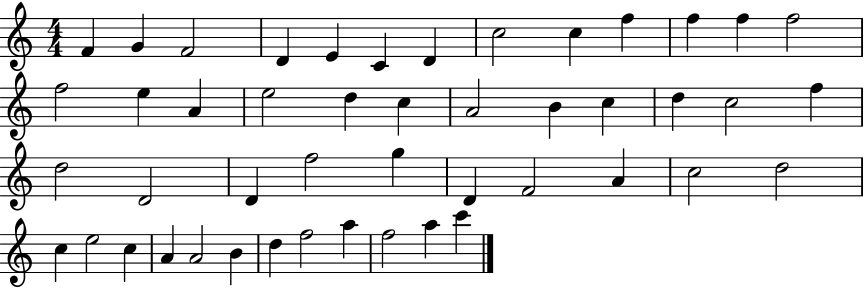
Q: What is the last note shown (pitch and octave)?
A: C6